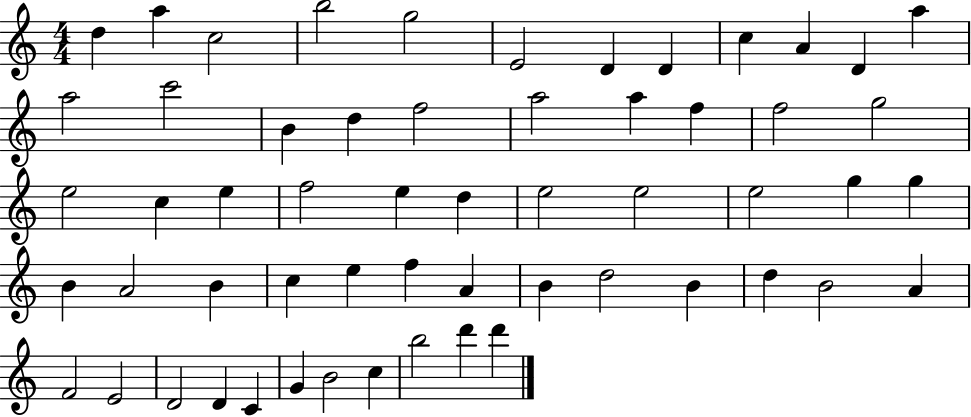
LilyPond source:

{
  \clef treble
  \numericTimeSignature
  \time 4/4
  \key c \major
  d''4 a''4 c''2 | b''2 g''2 | e'2 d'4 d'4 | c''4 a'4 d'4 a''4 | \break a''2 c'''2 | b'4 d''4 f''2 | a''2 a''4 f''4 | f''2 g''2 | \break e''2 c''4 e''4 | f''2 e''4 d''4 | e''2 e''2 | e''2 g''4 g''4 | \break b'4 a'2 b'4 | c''4 e''4 f''4 a'4 | b'4 d''2 b'4 | d''4 b'2 a'4 | \break f'2 e'2 | d'2 d'4 c'4 | g'4 b'2 c''4 | b''2 d'''4 d'''4 | \break \bar "|."
}